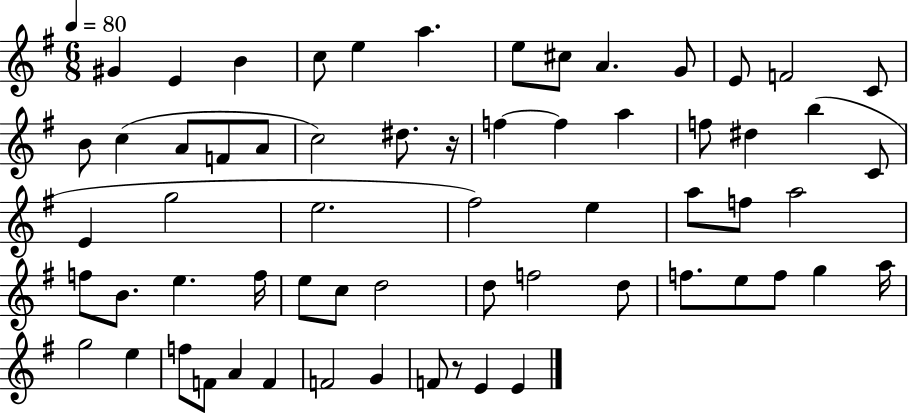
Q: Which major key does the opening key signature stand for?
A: G major